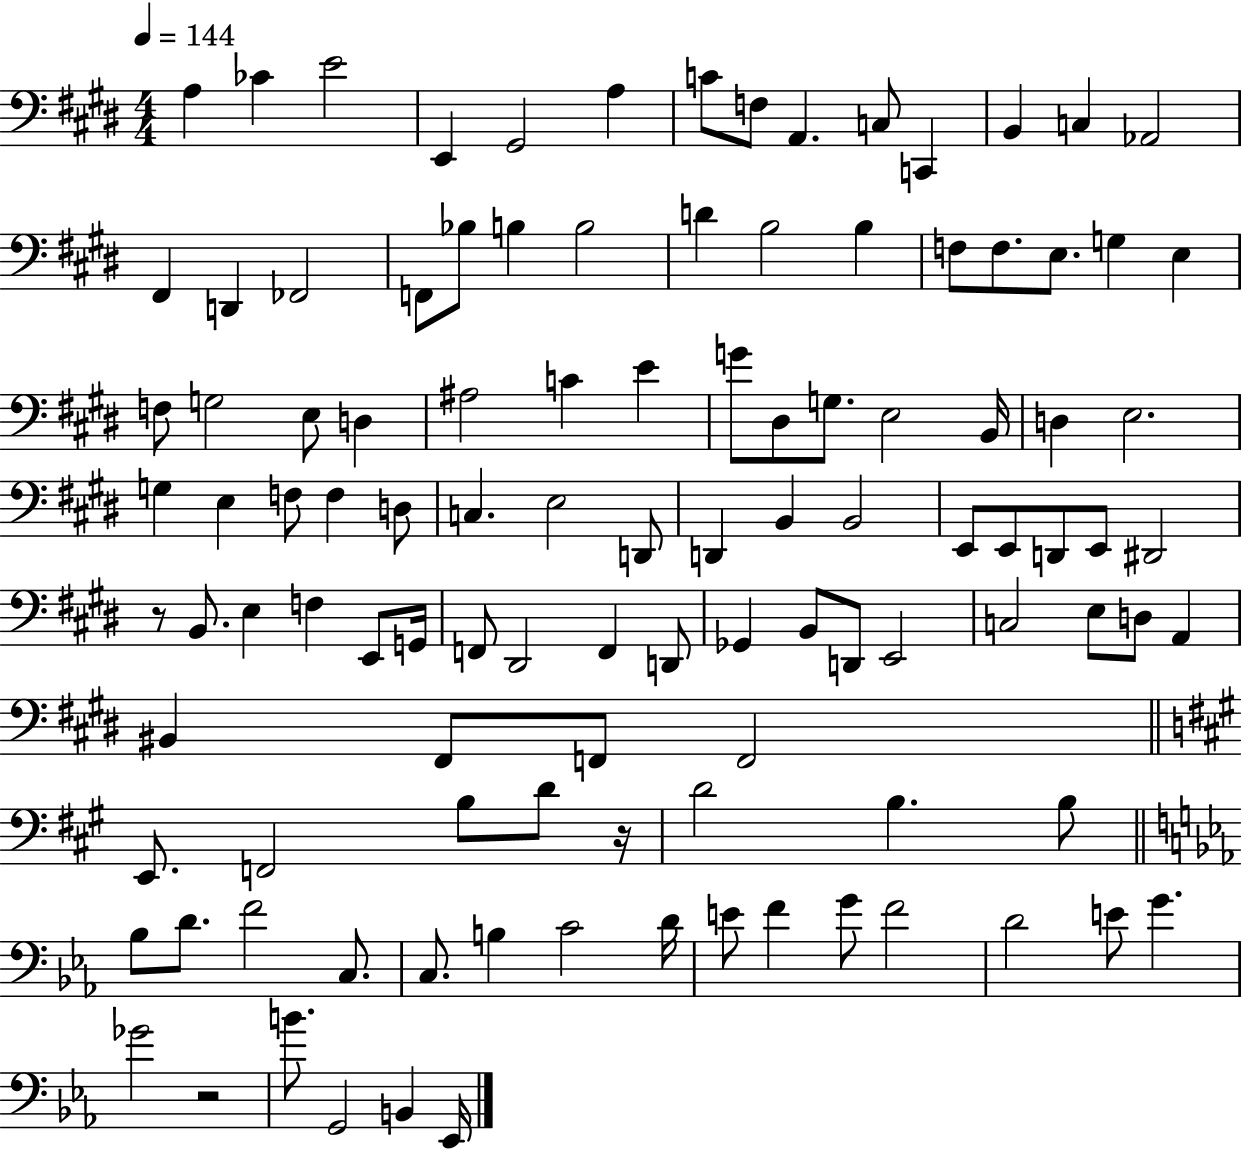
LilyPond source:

{
  \clef bass
  \numericTimeSignature
  \time 4/4
  \key e \major
  \tempo 4 = 144
  a4 ces'4 e'2 | e,4 gis,2 a4 | c'8 f8 a,4. c8 c,4 | b,4 c4 aes,2 | \break fis,4 d,4 fes,2 | f,8 bes8 b4 b2 | d'4 b2 b4 | f8 f8. e8. g4 e4 | \break f8 g2 e8 d4 | ais2 c'4 e'4 | g'8 dis8 g8. e2 b,16 | d4 e2. | \break g4 e4 f8 f4 d8 | c4. e2 d,8 | d,4 b,4 b,2 | e,8 e,8 d,8 e,8 dis,2 | \break r8 b,8. e4 f4 e,8 g,16 | f,8 dis,2 f,4 d,8 | ges,4 b,8 d,8 e,2 | c2 e8 d8 a,4 | \break bis,4 fis,8 f,8 f,2 | \bar "||" \break \key a \major e,8. f,2 b8 d'8 r16 | d'2 b4. b8 | \bar "||" \break \key c \minor bes8 d'8. f'2 c8. | c8. b4 c'2 d'16 | e'8 f'4 g'8 f'2 | d'2 e'8 g'4. | \break ges'2 r2 | b'8. g,2 b,4 ees,16 | \bar "|."
}